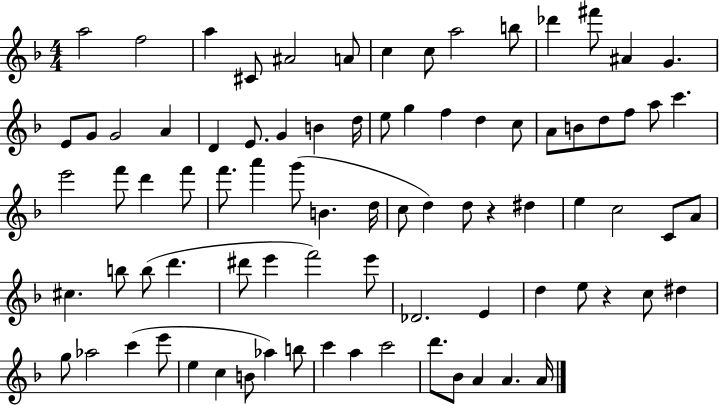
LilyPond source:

{
  \clef treble
  \numericTimeSignature
  \time 4/4
  \key f \major
  a''2 f''2 | a''4 cis'8 ais'2 a'8 | c''4 c''8 a''2 b''8 | des'''4 fis'''8 ais'4 g'4. | \break e'8 g'8 g'2 a'4 | d'4 e'8. g'4 b'4 d''16 | e''8 g''4 f''4 d''4 c''8 | a'8 b'8 d''8 f''8 a''8 c'''4. | \break e'''2 f'''8 d'''4 f'''8 | f'''8. a'''4 g'''8( b'4. d''16 | c''8 d''4) d''8 r4 dis''4 | e''4 c''2 c'8 a'8 | \break cis''4. b''8 b''8( d'''4. | dis'''8 e'''4 f'''2) e'''8 | des'2. e'4 | d''4 e''8 r4 c''8 dis''4 | \break g''8 aes''2 c'''4( e'''8 | e''4 c''4 b'8 aes''4) b''8 | c'''4 a''4 c'''2 | d'''8. bes'8 a'4 a'4. a'16 | \break \bar "|."
}